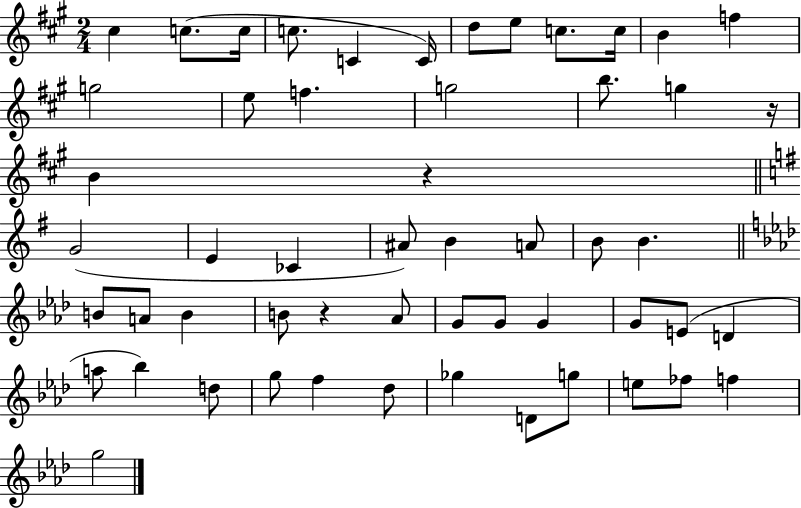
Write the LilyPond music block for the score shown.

{
  \clef treble
  \numericTimeSignature
  \time 2/4
  \key a \major
  cis''4 c''8.( c''16 | c''8. c'4 c'16) | d''8 e''8 c''8. c''16 | b'4 f''4 | \break g''2 | e''8 f''4. | g''2 | b''8. g''4 r16 | \break b'4 r4 | \bar "||" \break \key g \major g'2( | e'4 ces'4 | ais'8) b'4 a'8 | b'8 b'4. | \break \bar "||" \break \key aes \major b'8 a'8 b'4 | b'8 r4 aes'8 | g'8 g'8 g'4 | g'8 e'8( d'4 | \break a''8 bes''4) d''8 | g''8 f''4 des''8 | ges''4 d'8 g''8 | e''8 fes''8 f''4 | \break g''2 | \bar "|."
}